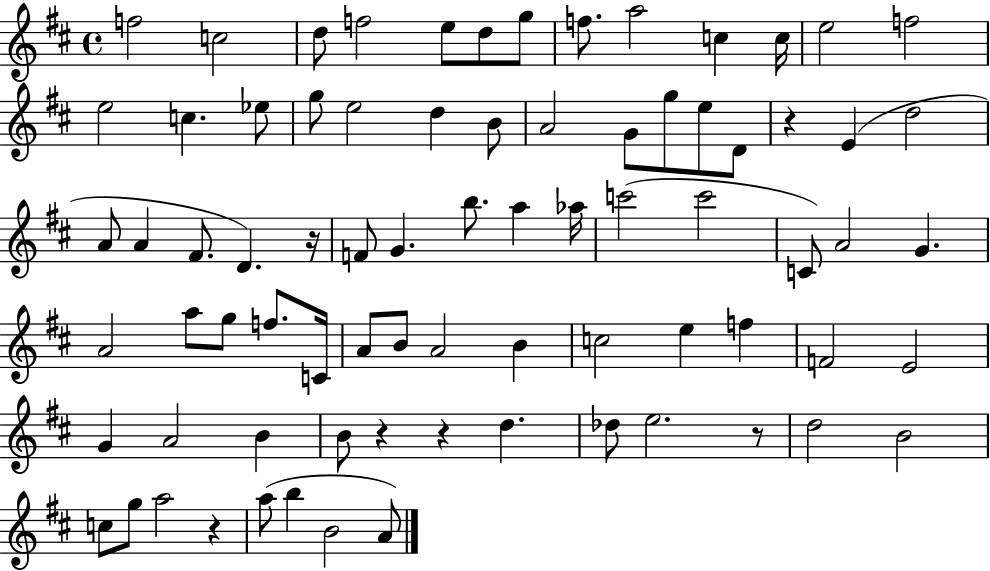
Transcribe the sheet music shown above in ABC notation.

X:1
T:
M:C
L:1/8
K:D
=f4 =c4 | d =f4 e d g | =f3/2 a4 =c2 =c/2 | e4 =f4 |
e4 =c3 _e | g e4 d2 B | A4 G g e D | z2 (E2 d4 |
A A2 F3/2 D3) z/2 | =F G3 b3/2 a2 _a/2 | (=c'4 =c'4 | =C) A4 G3 |
A4 a g =f3/2 =C/2 | A B A4 B2 | =c4 e2 =f2 | =F4 E4 |
G2 A4 B2 | B z2 z2 d3 | _d e6 z | d4 B4 |
=c g a4 z2 | (a b2 B4 A) |]